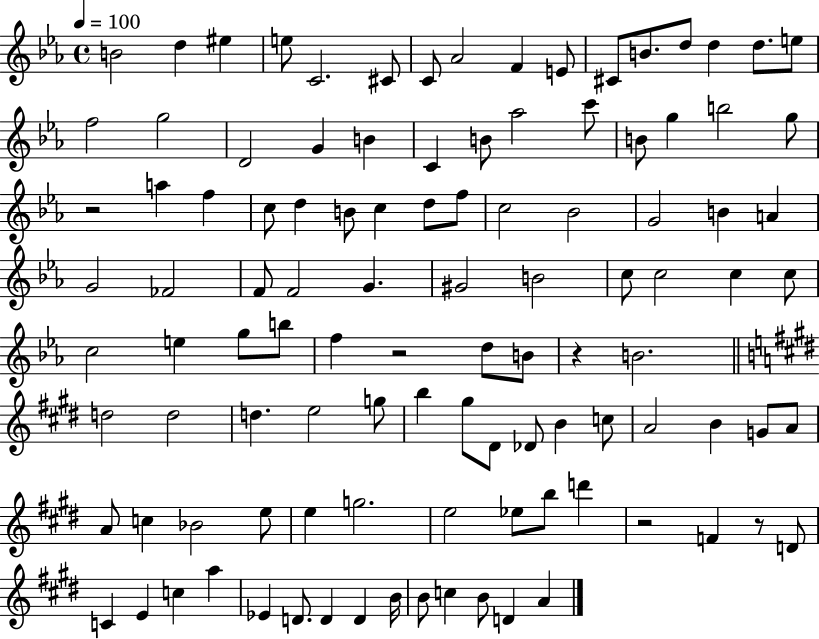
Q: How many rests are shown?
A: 5